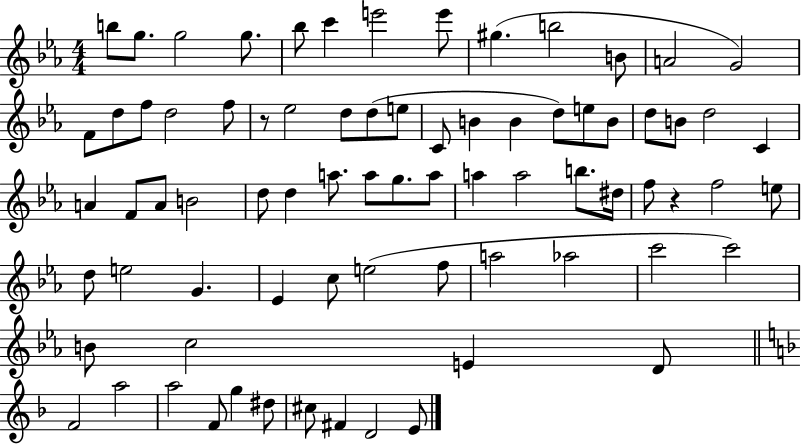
X:1
T:
M:4/4
L:1/8
K:Eb
=b g3/2 g4 g3/2 | b c'2 =e'4 =e' | (^g3 =b4 =B | =A4 G4) |
F d f d4 f | z e4 d (d =e | C =B2 =B2 d) =e =B | d =B d4 C2 |
=A2 F =A =B4 | d d2 =a3/2 =a g3/2 =a | =a2 =a4 =b3/2 ^d/2 | f z2 f4 =e |
d =e4 G3 | E2 c (=e4 f | =a4 _a4 | c'4 c'4) |
=B c4 =E2 D ||
K:Dm
F4 a4 | a4 F g2 ^d | ^c ^F2 D4 E |]